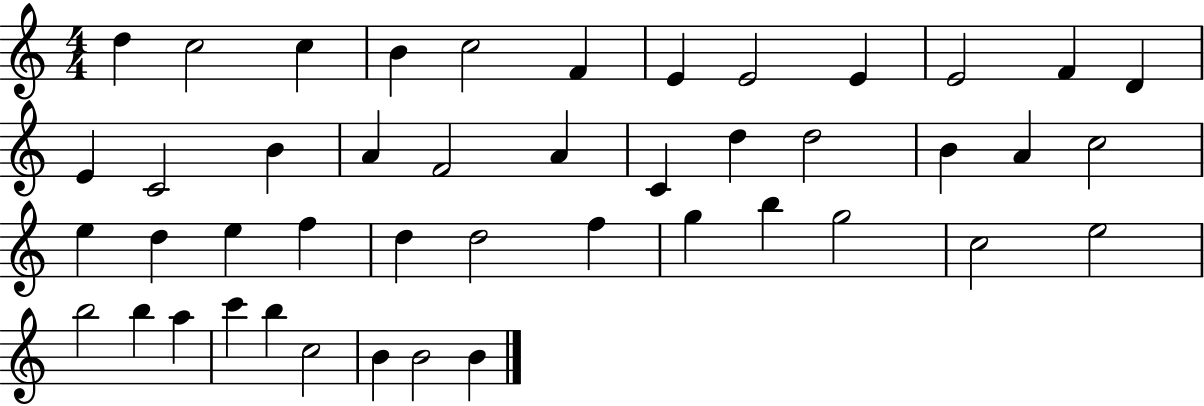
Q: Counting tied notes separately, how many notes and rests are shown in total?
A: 45